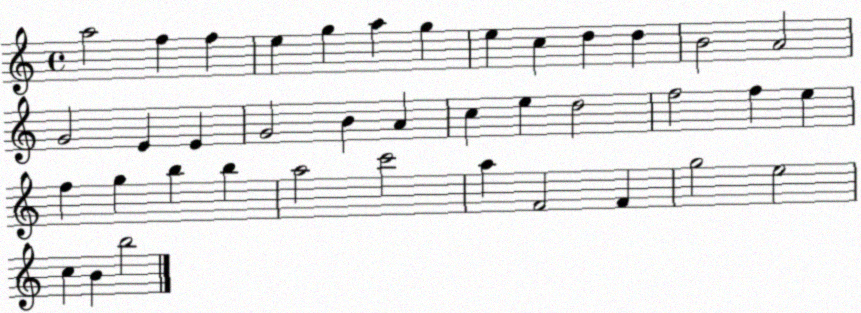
X:1
T:
M:C
L:1/8
K:C
a4 f2 f2 | e2 g2 a2 g2 | e2 c2 d2 d2 | B4 A4 |
G4 E2 E2 | G4 B2 A2 | c2 e2 d4 | f4 f2 e2 |
f2 g2 b2 b2 | a4 c'4 | a2 F4 F2 | g4 e4 |
c2 B2 b4 |]